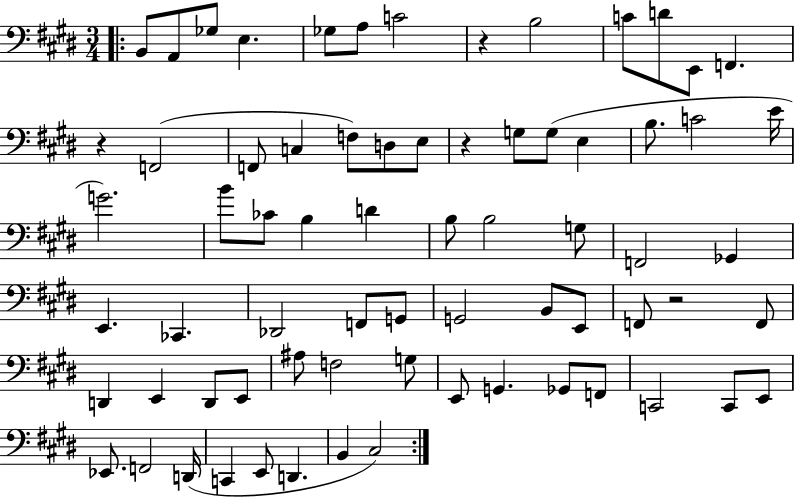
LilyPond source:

{
  \clef bass
  \numericTimeSignature
  \time 3/4
  \key e \major
  \repeat volta 2 { \bar ".|:" b,8 a,8 ges8 e4. | ges8 a8 c'2 | r4 b2 | c'8 d'8 e,8 f,4. | \break r4 f,2( | f,8 c4 f8) d8 e8 | r4 g8 g8( e4 | b8. c'2 e'16 | \break g'2.) | b'8 ces'8 b4 d'4 | b8 b2 g8 | f,2 ges,4 | \break e,4. ces,4. | des,2 f,8 g,8 | g,2 b,8 e,8 | f,8 r2 f,8 | \break d,4 e,4 d,8 e,8 | ais8 f2 g8 | e,8 g,4. ges,8 f,8 | c,2 c,8 e,8 | \break ees,8. f,2 d,16( | c,4 e,8 d,4. | b,4 cis2) | }
}